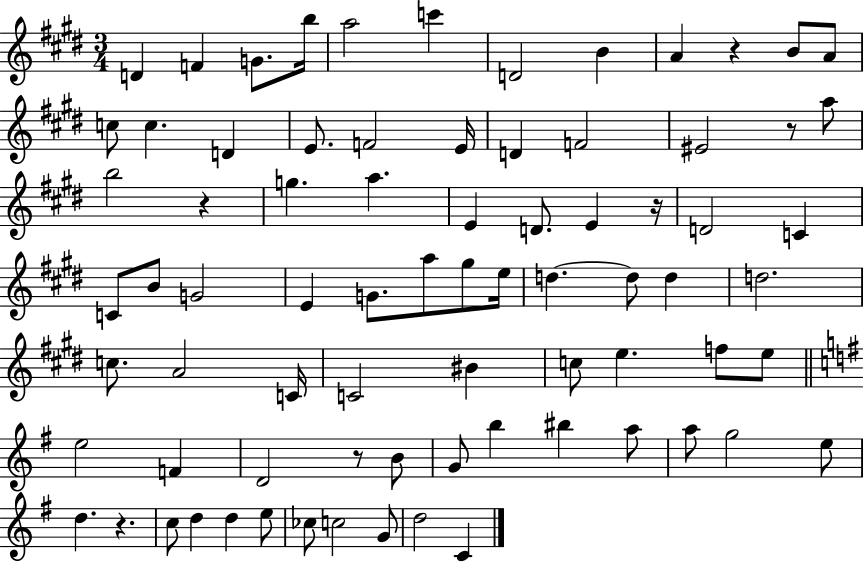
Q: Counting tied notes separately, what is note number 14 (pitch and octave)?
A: D4